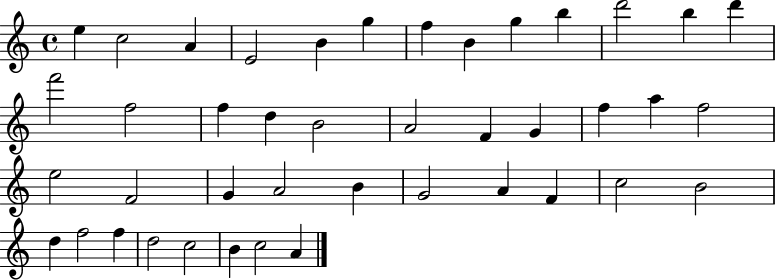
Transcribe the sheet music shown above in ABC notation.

X:1
T:
M:C
L:1/8
K:C
e2 c4 A2 | E4 B2 g2 | f2 B2 g2 b2 | d'4 b2 d'2 |
f'4 f4 | f2 d2 B4 | A4 F2 G2 | f2 a2 f4 |
e4 F4 | G2 A4 B2 | G4 A2 F2 | c4 B4 |
d2 f4 f2 | d4 c4 | B2 c4 A2 |]